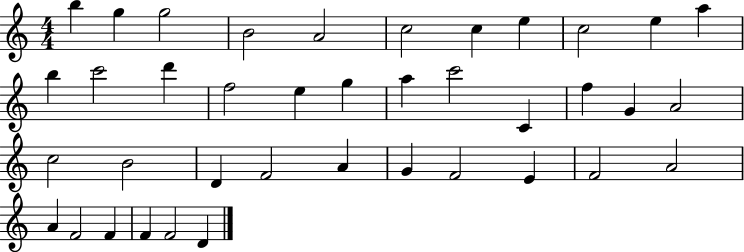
{
  \clef treble
  \numericTimeSignature
  \time 4/4
  \key c \major
  b''4 g''4 g''2 | b'2 a'2 | c''2 c''4 e''4 | c''2 e''4 a''4 | \break b''4 c'''2 d'''4 | f''2 e''4 g''4 | a''4 c'''2 c'4 | f''4 g'4 a'2 | \break c''2 b'2 | d'4 f'2 a'4 | g'4 f'2 e'4 | f'2 a'2 | \break a'4 f'2 f'4 | f'4 f'2 d'4 | \bar "|."
}